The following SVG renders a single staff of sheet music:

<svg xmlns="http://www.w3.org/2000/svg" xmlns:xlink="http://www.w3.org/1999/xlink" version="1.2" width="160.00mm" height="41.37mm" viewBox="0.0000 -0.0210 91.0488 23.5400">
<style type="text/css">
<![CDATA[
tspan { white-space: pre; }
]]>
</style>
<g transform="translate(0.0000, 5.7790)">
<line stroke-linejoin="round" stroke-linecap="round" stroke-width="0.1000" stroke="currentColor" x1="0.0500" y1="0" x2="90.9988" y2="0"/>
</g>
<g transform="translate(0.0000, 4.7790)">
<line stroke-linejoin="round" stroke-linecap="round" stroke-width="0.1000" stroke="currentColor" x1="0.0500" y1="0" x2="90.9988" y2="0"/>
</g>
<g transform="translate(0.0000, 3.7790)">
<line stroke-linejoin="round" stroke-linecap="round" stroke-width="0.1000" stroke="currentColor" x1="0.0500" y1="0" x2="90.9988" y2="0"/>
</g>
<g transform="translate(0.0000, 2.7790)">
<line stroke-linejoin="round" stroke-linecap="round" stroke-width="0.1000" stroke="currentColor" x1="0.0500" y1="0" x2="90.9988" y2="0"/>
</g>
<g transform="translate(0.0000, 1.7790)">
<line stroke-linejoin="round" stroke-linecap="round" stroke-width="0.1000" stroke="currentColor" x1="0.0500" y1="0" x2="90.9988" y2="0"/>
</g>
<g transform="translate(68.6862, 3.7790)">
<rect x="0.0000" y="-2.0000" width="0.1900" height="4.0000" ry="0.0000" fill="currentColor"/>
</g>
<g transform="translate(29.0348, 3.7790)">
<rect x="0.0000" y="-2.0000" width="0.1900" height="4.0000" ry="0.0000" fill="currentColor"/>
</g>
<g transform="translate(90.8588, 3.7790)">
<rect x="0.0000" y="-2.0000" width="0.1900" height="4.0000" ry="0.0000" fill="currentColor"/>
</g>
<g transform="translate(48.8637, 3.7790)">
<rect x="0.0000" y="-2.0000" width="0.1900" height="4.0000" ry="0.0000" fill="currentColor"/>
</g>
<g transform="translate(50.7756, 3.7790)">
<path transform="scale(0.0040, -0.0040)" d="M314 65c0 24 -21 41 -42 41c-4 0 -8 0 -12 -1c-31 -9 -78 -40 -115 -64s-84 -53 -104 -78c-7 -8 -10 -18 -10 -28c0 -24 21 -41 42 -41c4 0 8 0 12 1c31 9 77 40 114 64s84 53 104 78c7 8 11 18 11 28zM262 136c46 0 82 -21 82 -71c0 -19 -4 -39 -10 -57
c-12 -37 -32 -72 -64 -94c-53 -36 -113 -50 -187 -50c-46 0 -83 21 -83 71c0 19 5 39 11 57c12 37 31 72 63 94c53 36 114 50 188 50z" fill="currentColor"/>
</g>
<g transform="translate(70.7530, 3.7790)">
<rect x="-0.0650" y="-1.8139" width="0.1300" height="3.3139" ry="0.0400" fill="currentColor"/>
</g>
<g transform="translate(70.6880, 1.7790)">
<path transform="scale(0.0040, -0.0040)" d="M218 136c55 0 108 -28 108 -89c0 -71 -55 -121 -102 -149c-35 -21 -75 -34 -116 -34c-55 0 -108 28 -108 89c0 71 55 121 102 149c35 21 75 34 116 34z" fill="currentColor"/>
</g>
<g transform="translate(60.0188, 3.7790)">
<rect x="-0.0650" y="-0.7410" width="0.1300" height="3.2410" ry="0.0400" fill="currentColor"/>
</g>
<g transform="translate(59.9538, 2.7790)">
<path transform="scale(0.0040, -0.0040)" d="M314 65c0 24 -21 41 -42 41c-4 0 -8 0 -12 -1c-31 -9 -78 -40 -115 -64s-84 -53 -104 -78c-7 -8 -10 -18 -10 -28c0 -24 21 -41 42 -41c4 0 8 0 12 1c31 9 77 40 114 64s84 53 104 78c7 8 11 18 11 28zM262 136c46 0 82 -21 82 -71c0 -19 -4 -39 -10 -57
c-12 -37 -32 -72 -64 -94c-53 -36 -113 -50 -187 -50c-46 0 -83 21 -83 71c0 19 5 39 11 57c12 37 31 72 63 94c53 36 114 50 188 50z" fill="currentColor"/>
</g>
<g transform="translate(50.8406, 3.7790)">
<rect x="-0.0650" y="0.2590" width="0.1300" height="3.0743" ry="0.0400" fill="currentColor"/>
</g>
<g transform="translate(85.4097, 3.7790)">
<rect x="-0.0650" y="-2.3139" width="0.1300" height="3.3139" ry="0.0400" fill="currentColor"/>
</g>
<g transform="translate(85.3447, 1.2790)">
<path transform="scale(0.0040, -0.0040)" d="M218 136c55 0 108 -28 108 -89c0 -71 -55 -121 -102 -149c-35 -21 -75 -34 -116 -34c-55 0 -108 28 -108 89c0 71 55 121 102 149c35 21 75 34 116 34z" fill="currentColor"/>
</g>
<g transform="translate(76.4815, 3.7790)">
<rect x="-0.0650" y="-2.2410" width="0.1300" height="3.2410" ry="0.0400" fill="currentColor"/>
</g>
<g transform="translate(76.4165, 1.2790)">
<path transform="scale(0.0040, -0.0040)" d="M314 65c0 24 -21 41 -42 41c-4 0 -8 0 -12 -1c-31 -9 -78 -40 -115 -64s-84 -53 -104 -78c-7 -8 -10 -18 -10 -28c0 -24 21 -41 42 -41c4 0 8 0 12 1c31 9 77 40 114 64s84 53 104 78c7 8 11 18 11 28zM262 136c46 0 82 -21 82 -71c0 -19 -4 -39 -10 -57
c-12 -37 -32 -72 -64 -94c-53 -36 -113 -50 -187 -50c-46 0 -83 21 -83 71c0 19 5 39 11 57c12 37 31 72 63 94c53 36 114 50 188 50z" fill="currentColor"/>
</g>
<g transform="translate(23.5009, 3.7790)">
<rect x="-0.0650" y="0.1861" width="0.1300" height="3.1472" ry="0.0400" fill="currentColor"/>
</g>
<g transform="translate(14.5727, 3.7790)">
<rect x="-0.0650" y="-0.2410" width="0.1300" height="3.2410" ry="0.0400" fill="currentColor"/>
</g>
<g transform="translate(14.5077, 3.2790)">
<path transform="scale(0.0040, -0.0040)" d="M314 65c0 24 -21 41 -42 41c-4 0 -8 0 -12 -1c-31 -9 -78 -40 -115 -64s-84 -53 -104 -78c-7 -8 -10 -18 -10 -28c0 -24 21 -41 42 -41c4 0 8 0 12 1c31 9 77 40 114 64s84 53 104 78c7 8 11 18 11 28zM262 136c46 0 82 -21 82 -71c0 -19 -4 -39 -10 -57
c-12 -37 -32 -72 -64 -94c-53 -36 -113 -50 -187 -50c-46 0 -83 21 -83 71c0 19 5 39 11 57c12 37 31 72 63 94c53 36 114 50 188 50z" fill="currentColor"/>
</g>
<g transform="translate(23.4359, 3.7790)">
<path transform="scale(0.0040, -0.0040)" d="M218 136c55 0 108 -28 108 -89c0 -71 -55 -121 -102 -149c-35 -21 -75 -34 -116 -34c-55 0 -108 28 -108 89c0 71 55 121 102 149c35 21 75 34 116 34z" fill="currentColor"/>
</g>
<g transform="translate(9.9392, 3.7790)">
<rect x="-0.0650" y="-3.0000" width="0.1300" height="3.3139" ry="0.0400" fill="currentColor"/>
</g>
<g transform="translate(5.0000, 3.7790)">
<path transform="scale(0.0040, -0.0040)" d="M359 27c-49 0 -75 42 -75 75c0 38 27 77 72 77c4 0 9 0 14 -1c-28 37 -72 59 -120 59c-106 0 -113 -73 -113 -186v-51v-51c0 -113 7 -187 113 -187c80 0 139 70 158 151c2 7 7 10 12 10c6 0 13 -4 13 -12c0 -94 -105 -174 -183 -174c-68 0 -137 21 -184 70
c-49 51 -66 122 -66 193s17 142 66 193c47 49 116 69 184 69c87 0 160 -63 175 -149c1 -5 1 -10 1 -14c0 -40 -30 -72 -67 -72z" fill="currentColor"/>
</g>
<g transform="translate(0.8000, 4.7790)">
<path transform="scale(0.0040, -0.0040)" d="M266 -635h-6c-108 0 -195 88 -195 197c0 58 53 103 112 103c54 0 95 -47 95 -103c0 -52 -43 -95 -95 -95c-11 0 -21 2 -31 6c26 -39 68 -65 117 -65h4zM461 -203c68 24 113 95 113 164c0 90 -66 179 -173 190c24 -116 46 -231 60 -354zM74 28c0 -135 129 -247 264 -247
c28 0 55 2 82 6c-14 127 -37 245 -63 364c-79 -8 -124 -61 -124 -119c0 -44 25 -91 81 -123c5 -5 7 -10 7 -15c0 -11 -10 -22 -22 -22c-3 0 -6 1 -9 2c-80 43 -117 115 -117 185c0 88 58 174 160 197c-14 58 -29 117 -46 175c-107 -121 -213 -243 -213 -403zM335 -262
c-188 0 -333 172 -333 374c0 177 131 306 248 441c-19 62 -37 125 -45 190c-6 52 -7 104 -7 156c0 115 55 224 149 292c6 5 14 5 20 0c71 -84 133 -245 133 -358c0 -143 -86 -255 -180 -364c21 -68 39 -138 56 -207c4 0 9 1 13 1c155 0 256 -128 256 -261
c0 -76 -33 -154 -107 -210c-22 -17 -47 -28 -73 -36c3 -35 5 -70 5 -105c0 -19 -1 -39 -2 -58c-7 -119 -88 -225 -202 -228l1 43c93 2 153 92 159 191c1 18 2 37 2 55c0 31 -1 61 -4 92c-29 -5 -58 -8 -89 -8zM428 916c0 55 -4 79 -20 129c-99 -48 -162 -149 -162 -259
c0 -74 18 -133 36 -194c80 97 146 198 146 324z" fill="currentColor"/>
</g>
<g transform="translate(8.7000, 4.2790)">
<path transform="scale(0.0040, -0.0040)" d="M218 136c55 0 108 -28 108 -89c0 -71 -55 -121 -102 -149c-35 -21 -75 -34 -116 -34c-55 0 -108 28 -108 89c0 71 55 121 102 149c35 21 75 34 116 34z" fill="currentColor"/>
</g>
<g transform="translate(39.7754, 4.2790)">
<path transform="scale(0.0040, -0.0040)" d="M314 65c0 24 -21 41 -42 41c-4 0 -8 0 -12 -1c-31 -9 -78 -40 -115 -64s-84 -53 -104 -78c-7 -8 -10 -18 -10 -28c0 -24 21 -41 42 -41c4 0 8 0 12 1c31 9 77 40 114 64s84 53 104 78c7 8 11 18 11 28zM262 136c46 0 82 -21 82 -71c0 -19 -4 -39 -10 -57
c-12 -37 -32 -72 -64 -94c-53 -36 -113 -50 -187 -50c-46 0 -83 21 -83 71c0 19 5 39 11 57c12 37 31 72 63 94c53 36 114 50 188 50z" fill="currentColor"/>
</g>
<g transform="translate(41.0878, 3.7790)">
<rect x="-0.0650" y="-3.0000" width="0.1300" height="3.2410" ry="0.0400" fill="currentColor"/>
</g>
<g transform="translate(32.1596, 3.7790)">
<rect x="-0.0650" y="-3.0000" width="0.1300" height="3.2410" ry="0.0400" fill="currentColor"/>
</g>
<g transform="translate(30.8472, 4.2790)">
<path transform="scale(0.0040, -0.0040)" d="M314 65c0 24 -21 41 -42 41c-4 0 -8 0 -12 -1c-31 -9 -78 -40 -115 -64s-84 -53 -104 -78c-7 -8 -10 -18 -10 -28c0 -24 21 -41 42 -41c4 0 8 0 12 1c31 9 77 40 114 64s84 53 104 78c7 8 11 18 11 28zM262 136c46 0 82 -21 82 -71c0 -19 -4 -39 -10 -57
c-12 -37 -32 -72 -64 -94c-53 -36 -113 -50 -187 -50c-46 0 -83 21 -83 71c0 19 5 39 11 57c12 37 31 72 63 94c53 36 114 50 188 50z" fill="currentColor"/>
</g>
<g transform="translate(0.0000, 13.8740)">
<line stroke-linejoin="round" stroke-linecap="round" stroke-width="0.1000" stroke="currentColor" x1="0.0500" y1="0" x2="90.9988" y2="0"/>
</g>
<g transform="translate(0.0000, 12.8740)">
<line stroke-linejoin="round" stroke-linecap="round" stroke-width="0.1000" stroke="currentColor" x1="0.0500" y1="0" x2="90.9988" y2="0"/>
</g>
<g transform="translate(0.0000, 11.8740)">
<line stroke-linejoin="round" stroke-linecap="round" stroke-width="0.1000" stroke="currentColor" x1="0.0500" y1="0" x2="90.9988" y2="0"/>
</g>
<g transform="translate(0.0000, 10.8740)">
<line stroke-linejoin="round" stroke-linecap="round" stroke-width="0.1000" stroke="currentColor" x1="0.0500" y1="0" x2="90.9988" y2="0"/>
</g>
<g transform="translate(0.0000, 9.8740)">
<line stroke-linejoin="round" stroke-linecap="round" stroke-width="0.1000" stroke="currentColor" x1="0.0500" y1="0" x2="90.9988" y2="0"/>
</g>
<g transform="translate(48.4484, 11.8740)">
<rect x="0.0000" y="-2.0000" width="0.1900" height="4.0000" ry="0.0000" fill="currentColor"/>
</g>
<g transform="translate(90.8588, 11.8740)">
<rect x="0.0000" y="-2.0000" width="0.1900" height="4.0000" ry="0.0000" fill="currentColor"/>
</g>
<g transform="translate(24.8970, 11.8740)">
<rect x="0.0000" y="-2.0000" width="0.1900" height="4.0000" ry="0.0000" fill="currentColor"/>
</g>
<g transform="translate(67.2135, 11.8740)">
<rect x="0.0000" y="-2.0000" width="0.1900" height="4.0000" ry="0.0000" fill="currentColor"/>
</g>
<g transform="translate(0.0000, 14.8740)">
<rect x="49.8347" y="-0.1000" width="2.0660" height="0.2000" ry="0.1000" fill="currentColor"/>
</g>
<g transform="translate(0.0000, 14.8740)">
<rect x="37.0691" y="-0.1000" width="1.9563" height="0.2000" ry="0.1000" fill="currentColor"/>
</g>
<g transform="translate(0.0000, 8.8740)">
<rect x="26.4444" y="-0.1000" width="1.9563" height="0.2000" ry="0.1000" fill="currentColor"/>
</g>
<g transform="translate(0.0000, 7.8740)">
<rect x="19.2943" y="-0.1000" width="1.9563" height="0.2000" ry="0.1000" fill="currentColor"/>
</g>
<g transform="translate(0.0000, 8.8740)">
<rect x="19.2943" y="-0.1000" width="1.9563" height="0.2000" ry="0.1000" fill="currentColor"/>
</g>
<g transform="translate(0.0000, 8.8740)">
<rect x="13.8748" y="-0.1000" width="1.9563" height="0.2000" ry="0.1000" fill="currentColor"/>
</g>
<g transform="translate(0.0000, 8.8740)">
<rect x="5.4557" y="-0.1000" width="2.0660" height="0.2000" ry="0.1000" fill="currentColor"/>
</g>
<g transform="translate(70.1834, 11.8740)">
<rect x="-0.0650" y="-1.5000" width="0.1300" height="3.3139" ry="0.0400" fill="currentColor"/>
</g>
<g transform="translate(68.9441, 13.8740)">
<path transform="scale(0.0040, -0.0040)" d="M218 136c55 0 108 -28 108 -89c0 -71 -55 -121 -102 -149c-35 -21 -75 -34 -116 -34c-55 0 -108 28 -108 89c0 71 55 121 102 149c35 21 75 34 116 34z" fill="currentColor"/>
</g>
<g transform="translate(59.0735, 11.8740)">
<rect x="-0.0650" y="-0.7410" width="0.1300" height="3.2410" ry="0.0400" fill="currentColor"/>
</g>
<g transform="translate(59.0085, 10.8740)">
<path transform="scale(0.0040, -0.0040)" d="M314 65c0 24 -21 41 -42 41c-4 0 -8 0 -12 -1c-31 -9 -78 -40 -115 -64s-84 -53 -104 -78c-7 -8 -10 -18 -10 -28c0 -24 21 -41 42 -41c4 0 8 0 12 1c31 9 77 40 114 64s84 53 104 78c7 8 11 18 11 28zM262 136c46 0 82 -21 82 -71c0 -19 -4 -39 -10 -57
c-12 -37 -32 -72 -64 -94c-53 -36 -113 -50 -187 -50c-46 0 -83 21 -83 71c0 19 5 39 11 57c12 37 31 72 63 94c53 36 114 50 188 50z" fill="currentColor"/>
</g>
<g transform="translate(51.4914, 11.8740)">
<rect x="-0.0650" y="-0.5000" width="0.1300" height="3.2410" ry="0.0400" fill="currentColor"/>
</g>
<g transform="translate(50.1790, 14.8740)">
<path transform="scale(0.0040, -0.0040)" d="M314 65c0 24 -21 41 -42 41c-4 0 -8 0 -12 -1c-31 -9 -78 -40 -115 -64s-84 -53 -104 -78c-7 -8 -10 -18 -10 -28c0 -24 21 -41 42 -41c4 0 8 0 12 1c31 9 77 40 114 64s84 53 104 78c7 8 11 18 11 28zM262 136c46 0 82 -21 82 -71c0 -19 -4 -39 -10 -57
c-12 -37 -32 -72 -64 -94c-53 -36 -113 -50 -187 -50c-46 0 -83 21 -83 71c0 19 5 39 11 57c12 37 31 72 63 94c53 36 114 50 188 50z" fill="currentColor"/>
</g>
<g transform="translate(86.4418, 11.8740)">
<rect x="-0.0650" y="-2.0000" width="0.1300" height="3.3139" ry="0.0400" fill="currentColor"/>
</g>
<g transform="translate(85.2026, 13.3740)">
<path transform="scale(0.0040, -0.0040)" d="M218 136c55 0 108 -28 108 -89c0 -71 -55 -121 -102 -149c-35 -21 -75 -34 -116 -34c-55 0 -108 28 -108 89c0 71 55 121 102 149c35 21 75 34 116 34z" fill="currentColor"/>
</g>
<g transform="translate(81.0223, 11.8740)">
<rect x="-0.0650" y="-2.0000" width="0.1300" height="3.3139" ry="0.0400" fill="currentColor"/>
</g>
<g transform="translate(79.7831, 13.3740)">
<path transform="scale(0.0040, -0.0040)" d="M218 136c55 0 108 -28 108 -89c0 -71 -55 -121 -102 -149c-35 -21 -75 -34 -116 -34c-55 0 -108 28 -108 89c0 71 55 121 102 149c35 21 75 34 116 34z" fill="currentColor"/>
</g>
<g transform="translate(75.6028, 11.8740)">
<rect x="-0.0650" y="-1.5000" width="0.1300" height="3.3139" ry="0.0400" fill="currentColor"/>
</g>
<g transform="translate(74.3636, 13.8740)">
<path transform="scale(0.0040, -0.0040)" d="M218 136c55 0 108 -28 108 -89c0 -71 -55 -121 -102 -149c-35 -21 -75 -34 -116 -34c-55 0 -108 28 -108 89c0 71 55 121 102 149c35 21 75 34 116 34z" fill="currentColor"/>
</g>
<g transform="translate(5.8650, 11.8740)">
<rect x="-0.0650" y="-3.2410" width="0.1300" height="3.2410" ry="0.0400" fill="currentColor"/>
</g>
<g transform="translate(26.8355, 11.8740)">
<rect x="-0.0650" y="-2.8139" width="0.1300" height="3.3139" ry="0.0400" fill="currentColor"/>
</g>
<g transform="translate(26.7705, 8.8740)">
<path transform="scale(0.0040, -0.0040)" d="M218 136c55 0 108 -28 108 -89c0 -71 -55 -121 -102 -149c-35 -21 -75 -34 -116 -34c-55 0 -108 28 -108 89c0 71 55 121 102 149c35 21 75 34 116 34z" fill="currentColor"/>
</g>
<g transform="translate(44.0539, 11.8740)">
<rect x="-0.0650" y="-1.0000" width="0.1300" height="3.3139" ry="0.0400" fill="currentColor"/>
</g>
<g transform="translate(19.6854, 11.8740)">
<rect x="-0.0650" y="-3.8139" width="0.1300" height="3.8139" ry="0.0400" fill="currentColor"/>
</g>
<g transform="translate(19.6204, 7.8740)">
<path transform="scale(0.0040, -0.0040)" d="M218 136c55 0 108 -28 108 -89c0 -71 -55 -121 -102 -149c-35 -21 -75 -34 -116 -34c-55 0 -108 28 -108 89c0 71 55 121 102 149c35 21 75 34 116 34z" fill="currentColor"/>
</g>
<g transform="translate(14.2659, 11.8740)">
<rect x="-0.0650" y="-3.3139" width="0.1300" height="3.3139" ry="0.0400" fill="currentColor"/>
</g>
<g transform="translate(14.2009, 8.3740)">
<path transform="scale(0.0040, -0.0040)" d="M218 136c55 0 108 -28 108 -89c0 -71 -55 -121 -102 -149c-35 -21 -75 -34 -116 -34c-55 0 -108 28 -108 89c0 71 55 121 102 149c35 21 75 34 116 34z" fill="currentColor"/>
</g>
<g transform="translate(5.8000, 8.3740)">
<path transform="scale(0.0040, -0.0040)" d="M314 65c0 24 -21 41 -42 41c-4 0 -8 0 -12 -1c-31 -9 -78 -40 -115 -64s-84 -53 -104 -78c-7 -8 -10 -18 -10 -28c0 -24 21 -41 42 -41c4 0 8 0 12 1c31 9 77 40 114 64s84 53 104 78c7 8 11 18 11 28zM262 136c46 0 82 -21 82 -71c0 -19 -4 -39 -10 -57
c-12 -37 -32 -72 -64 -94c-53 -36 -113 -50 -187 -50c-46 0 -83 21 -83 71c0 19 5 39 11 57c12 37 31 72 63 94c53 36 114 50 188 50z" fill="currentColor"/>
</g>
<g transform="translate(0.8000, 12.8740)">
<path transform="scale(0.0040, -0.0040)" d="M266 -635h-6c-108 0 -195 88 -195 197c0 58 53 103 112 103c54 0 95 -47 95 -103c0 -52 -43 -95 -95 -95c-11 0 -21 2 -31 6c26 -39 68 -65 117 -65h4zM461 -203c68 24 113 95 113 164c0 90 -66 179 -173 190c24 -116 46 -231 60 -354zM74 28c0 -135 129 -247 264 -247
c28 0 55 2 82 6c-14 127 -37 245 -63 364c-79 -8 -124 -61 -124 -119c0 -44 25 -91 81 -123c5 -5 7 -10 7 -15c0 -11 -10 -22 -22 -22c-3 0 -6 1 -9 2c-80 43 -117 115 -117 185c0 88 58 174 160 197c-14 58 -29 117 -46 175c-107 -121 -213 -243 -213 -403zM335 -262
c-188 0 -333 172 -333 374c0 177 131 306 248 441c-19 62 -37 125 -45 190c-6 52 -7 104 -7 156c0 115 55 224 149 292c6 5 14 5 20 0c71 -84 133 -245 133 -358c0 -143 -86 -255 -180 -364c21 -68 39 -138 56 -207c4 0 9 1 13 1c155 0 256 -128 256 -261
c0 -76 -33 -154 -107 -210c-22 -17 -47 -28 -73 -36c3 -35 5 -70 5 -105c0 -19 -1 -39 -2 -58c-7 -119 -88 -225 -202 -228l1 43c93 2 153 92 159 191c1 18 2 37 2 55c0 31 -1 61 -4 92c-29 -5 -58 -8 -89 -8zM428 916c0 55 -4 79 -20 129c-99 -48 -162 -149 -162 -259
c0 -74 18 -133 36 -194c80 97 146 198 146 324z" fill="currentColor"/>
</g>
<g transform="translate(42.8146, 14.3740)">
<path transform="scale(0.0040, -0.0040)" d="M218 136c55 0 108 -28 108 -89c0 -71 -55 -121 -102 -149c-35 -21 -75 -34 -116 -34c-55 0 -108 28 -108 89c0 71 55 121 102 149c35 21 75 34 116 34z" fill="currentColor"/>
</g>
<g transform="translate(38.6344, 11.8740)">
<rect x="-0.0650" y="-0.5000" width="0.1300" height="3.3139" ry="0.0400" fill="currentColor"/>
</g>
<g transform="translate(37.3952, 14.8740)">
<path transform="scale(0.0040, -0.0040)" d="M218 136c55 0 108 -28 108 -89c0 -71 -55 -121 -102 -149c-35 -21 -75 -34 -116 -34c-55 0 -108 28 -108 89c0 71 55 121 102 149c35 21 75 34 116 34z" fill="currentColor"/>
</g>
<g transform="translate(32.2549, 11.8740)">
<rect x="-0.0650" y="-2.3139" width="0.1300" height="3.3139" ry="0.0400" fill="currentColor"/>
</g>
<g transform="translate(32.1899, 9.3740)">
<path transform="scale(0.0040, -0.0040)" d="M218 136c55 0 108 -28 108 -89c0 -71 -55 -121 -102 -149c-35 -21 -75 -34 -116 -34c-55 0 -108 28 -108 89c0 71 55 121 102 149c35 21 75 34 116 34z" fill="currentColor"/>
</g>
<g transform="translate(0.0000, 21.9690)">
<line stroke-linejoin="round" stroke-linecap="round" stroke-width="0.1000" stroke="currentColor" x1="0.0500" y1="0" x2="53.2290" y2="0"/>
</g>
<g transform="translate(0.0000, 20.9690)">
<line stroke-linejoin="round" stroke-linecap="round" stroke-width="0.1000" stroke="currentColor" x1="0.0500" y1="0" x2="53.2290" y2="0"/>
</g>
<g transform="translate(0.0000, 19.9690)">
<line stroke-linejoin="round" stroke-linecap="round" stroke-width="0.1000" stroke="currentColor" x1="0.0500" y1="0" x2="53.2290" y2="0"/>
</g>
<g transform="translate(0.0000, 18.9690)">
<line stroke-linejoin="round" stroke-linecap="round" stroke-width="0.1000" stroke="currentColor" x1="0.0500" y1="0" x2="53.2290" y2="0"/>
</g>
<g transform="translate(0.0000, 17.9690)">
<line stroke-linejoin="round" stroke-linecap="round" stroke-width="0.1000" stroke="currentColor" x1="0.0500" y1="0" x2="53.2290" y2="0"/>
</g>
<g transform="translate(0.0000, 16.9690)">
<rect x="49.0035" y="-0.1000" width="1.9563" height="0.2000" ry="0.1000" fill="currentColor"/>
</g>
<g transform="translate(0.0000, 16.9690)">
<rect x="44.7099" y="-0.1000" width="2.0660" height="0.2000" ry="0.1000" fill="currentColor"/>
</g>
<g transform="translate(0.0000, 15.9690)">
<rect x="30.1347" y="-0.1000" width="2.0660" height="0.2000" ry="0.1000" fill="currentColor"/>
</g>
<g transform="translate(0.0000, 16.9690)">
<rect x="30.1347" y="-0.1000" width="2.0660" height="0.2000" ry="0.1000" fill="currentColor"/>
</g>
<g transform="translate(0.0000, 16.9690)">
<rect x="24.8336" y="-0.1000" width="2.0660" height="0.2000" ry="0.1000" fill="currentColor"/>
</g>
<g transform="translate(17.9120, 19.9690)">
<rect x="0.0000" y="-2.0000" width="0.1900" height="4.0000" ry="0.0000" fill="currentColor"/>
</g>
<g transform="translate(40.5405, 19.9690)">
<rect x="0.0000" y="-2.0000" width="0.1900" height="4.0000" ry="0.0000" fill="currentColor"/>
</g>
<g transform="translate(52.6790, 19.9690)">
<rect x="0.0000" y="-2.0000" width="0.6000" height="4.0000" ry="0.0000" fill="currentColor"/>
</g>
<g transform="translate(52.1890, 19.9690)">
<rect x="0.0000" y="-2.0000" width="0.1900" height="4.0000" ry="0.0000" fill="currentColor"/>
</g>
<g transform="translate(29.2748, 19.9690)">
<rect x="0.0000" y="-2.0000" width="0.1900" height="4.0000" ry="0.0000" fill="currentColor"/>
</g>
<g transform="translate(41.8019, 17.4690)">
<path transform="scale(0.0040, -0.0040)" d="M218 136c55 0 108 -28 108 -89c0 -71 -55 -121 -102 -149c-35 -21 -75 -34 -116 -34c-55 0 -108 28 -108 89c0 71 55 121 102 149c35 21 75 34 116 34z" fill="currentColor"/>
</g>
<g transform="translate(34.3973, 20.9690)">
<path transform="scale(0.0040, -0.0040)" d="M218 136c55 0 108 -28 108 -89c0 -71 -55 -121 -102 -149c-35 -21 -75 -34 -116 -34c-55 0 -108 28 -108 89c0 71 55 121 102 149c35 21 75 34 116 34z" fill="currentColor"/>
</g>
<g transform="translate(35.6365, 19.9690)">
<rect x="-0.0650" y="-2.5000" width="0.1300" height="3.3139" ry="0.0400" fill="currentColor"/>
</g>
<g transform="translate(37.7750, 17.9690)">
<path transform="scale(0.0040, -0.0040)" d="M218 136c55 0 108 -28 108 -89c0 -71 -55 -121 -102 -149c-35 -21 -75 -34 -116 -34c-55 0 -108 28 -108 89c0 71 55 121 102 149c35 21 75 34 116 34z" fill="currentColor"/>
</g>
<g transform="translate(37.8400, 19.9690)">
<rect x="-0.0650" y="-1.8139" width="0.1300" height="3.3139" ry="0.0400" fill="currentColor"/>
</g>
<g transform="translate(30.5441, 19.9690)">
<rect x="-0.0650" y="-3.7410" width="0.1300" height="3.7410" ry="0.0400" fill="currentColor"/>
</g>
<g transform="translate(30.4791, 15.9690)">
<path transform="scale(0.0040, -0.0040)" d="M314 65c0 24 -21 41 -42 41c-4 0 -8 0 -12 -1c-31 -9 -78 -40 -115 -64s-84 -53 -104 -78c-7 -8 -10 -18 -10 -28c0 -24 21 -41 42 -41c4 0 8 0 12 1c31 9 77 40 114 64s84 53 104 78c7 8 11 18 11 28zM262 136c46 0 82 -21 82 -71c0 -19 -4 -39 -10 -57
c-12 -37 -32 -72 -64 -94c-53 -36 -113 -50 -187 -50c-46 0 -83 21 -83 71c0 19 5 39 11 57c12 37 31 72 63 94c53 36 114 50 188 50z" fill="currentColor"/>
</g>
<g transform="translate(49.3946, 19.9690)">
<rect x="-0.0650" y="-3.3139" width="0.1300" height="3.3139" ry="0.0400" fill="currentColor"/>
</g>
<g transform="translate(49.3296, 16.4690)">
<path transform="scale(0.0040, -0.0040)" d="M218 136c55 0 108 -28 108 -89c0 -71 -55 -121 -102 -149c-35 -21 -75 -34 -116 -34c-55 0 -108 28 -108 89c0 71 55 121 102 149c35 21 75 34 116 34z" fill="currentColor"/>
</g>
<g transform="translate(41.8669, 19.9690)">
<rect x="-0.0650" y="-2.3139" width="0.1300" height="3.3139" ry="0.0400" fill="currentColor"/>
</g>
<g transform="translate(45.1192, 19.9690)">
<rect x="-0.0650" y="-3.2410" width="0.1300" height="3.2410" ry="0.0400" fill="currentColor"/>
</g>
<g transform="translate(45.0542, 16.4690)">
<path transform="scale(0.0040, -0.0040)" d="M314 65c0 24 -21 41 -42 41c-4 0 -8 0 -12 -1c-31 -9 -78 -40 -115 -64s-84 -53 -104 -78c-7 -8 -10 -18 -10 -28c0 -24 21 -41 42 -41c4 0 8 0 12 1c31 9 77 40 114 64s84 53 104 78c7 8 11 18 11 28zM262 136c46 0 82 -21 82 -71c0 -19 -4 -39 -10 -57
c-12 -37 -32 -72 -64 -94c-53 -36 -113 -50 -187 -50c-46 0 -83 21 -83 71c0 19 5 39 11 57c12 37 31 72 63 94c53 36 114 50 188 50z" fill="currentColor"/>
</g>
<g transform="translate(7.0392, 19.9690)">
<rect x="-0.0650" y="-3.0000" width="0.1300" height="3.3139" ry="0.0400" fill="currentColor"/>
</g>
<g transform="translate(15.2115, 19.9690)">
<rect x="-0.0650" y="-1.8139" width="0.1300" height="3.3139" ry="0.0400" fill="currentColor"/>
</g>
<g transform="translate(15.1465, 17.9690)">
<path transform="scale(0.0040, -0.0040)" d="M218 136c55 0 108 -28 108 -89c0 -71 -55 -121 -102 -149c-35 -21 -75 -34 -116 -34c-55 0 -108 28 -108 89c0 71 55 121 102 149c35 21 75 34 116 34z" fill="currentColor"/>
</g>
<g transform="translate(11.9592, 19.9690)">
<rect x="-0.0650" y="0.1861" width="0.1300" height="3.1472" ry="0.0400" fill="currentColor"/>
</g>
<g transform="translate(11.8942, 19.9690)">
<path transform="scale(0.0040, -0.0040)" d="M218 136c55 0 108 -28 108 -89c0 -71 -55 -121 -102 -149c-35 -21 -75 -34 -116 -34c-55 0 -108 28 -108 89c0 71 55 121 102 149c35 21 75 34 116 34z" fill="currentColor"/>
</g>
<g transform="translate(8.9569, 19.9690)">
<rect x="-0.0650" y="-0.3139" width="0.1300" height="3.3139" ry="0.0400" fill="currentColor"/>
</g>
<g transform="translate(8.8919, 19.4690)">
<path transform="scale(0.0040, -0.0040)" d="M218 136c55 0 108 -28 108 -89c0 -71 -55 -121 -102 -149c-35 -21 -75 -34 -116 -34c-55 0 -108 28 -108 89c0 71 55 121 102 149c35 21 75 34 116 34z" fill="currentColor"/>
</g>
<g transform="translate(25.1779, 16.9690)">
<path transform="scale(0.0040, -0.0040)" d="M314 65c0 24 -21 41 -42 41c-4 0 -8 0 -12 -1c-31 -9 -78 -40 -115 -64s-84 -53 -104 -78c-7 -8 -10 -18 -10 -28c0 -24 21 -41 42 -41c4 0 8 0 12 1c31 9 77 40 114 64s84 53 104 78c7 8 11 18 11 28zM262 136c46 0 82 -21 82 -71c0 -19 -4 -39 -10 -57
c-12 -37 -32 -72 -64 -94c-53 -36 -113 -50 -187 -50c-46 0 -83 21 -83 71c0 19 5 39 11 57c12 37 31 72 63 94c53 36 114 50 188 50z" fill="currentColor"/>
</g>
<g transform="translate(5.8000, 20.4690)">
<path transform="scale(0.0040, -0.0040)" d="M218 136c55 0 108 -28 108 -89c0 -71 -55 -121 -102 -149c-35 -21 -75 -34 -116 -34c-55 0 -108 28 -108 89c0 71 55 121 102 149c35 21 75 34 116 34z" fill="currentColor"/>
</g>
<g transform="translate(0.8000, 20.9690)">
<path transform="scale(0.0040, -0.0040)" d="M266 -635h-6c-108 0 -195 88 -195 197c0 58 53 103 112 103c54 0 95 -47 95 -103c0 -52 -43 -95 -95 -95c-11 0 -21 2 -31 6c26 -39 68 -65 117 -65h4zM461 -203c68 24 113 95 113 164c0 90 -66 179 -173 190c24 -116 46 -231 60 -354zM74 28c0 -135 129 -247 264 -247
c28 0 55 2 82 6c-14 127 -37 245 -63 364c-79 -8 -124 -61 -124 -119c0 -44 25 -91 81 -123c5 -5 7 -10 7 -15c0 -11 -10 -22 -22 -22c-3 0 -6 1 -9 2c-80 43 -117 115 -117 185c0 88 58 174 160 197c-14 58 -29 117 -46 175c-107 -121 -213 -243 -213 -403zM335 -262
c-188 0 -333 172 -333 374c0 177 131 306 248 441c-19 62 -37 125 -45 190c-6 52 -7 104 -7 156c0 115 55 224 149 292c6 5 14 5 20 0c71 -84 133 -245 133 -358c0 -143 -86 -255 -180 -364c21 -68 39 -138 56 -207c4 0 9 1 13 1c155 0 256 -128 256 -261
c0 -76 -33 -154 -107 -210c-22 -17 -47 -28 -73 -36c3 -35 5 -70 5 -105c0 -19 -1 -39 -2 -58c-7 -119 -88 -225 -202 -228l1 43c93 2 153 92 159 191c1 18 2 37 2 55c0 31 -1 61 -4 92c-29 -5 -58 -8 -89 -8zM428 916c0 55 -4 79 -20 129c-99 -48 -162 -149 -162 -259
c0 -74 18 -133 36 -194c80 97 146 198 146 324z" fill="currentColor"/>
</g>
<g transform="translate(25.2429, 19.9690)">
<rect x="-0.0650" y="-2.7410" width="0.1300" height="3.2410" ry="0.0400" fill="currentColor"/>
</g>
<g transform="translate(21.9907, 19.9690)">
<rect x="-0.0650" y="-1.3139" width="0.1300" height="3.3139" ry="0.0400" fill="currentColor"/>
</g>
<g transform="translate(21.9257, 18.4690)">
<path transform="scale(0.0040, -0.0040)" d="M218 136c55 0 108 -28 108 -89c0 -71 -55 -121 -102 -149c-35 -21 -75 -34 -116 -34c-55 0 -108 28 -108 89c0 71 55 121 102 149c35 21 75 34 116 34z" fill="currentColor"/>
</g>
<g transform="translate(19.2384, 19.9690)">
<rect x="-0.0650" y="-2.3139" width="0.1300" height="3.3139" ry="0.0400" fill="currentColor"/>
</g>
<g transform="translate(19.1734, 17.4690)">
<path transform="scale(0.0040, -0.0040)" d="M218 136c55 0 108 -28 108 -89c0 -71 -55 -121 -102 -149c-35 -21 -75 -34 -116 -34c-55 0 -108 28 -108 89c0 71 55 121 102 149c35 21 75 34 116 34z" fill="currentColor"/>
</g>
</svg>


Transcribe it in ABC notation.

X:1
T:
M:C
L:1/8
K:C
A2 c4 B2 | A4 A4 | B4 d4 | f2 g4 g2 |
b4 b2 c'2 | a2 g2 C2 D2 | C4 d4 | E2 E2 F2 F2 |
A2 c2 B2 f2 | g2 e2 a4 | c'4 G2 f2 | g2 b4 b2 |]